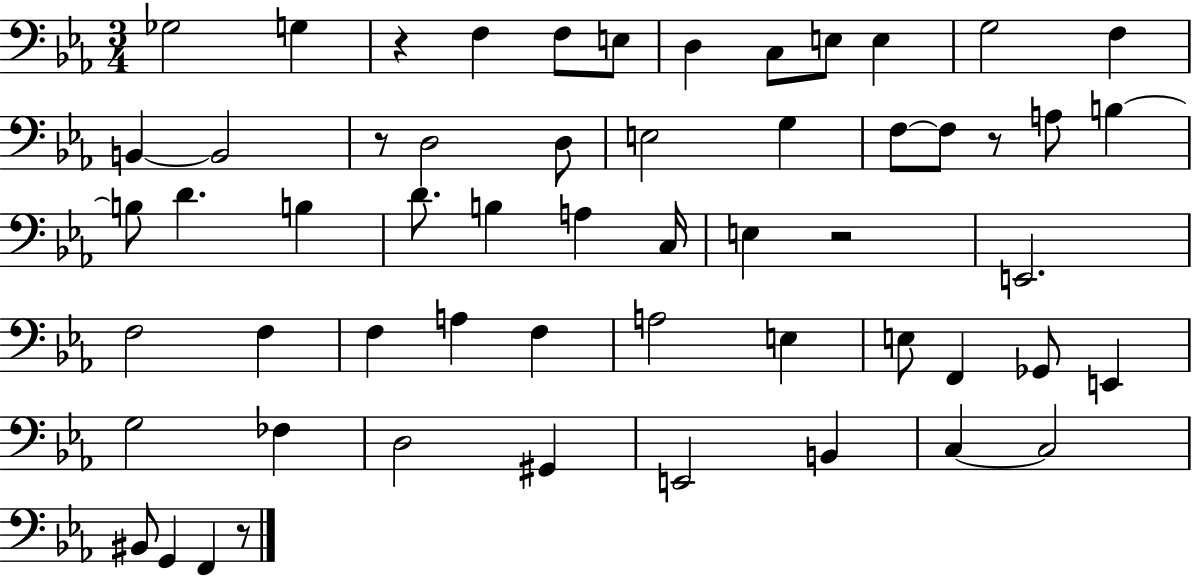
X:1
T:
M:3/4
L:1/8
K:Eb clef=bass
_G,4 =G,2 | z2 F,2 F, =E, | D,2 C, =E, =E,2 | G,4 F,2 |
=B,,2- =B,,4 | z D,4 D, | =E,4 G,2 | F,- F, z =A, =B,2- |
=B, D3 =B,2 | D3/2 =B,2 =A,2 C,/2 | =E,2 z4 | =E,,6 |
F,4 F,2 | F,2 =A,2 F,2 | =A,4 =E,2 | =E, F,,2 _G,, =E,,2 |
G,4 _F,2 | D,4 ^G,,2 | =E,,4 =B,,2 | C,2- C,4 |
^B,, G,,2 F,,2 z |]